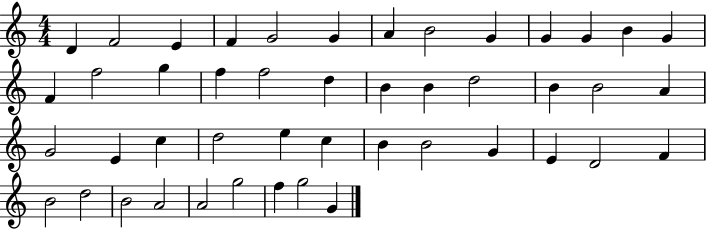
{
  \clef treble
  \numericTimeSignature
  \time 4/4
  \key c \major
  d'4 f'2 e'4 | f'4 g'2 g'4 | a'4 b'2 g'4 | g'4 g'4 b'4 g'4 | \break f'4 f''2 g''4 | f''4 f''2 d''4 | b'4 b'4 d''2 | b'4 b'2 a'4 | \break g'2 e'4 c''4 | d''2 e''4 c''4 | b'4 b'2 g'4 | e'4 d'2 f'4 | \break b'2 d''2 | b'2 a'2 | a'2 g''2 | f''4 g''2 g'4 | \break \bar "|."
}